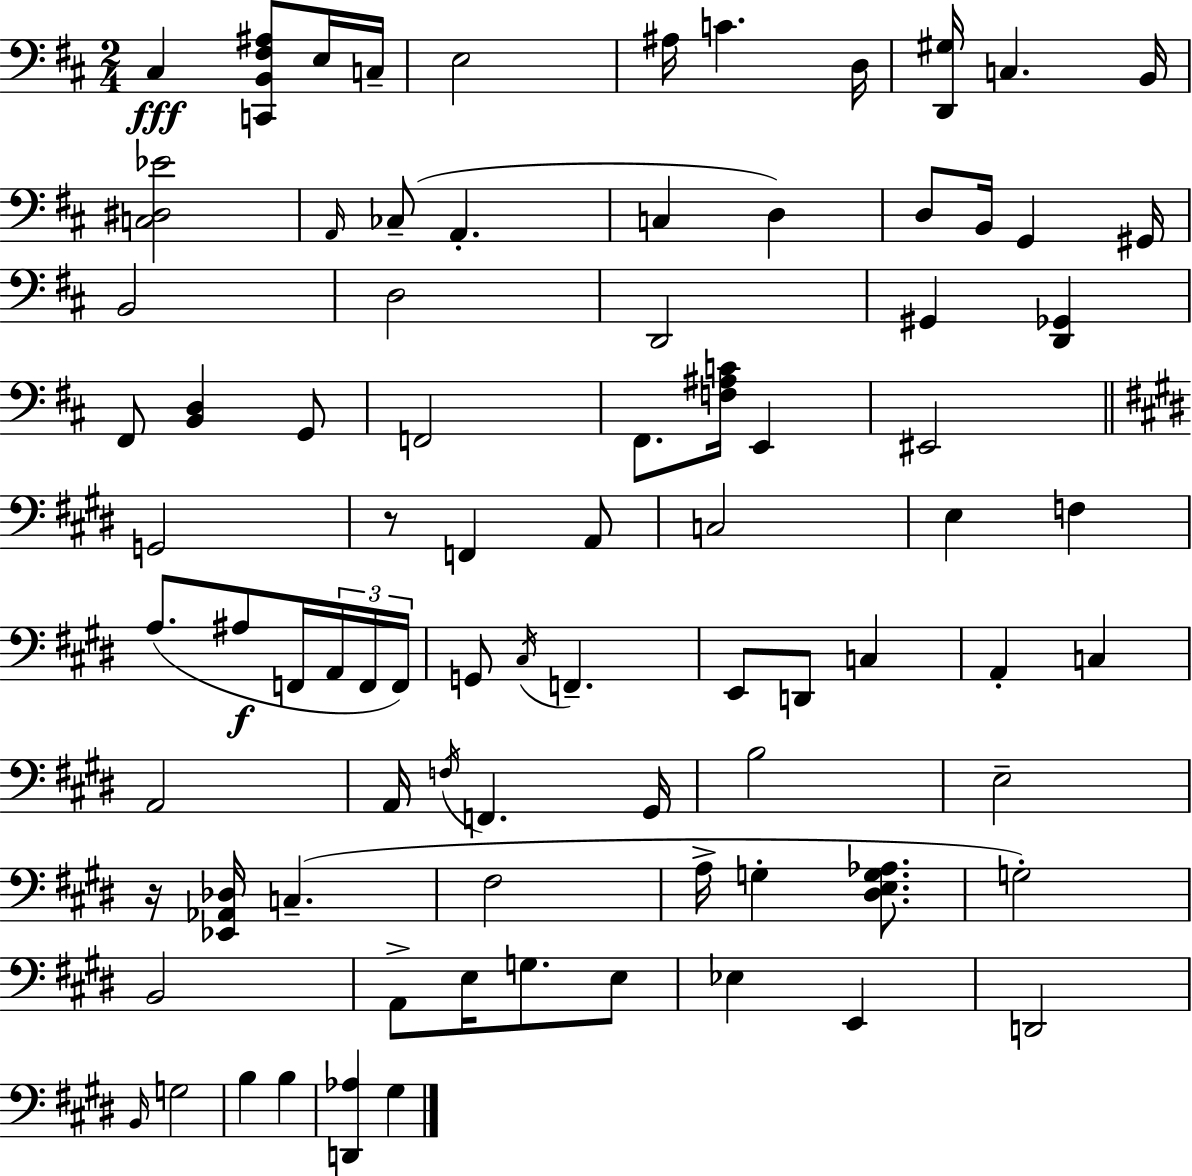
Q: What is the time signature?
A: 2/4